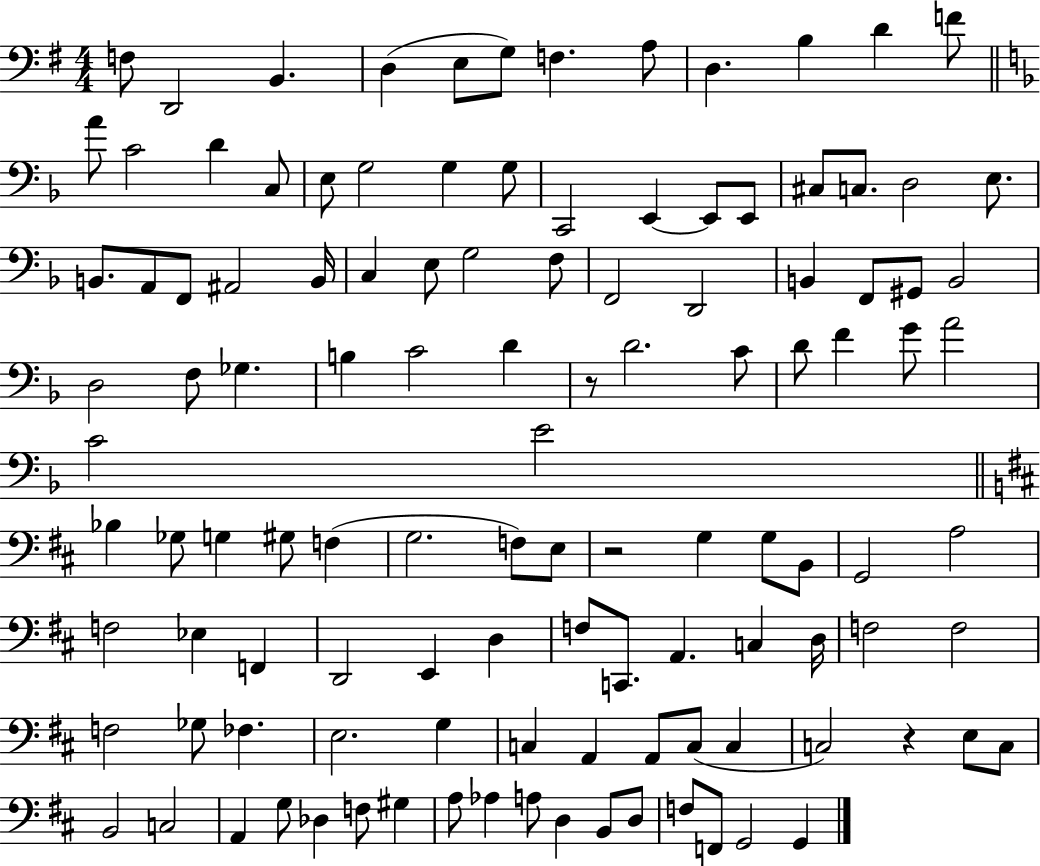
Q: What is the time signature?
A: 4/4